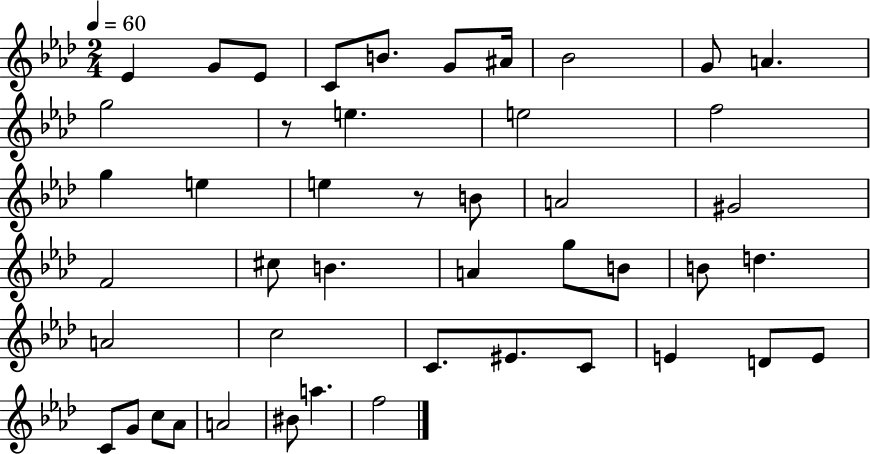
{
  \clef treble
  \numericTimeSignature
  \time 2/4
  \key aes \major
  \tempo 4 = 60
  ees'4 g'8 ees'8 | c'8 b'8. g'8 ais'16 | bes'2 | g'8 a'4. | \break g''2 | r8 e''4. | e''2 | f''2 | \break g''4 e''4 | e''4 r8 b'8 | a'2 | gis'2 | \break f'2 | cis''8 b'4. | a'4 g''8 b'8 | b'8 d''4. | \break a'2 | c''2 | c'8. eis'8. c'8 | e'4 d'8 e'8 | \break c'8 g'8 c''8 aes'8 | a'2 | bis'8 a''4. | f''2 | \break \bar "|."
}